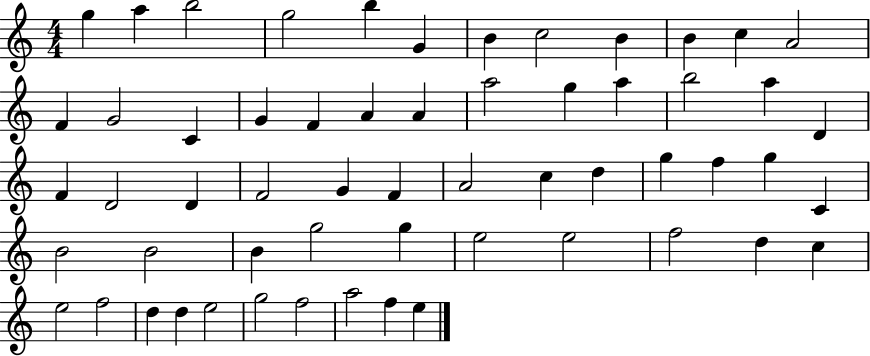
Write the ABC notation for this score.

X:1
T:
M:4/4
L:1/8
K:C
g2 a2 b4 | g4 b2 G2 | B2 c4 B2 | B2 c2 A4 |
F2 G4 C2 | G2 F2 A2 A2 | a4 g2 a2 | b4 a2 D2 |
F2 D4 D2 | F4 G2 F2 | A4 c2 d2 | g2 f2 g2 C2 |
B4 B4 | B2 g4 g2 | e4 e4 | f4 d2 c2 |
e4 f4 | d2 d2 e4 | g4 f4 | a4 f2 e2 |]